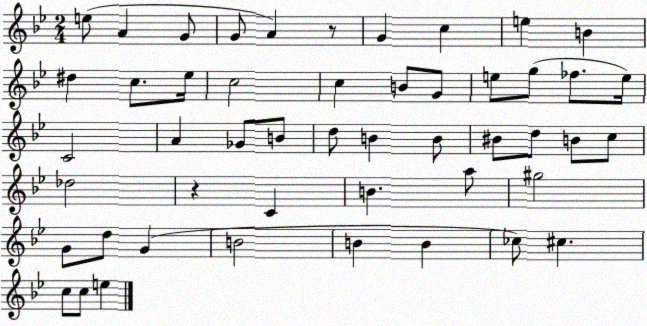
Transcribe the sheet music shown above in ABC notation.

X:1
T:
M:2/4
L:1/8
K:Bb
(=e A2 G | G A2) z | G2 c2 | =e2 =B2 |
^d2 c3/2 e/2 | c4 | c2 =B G | =e (g _f3/2 =e/2) |
C4 | A2 _G =B | d =B2 =B | ^B d =B c |
_d4 | z2 C2 | =B3 a | ^g4 |
G d (G2 | =B4 | =B2 =B2 | _c) ^c3 |
c c =e2 |]